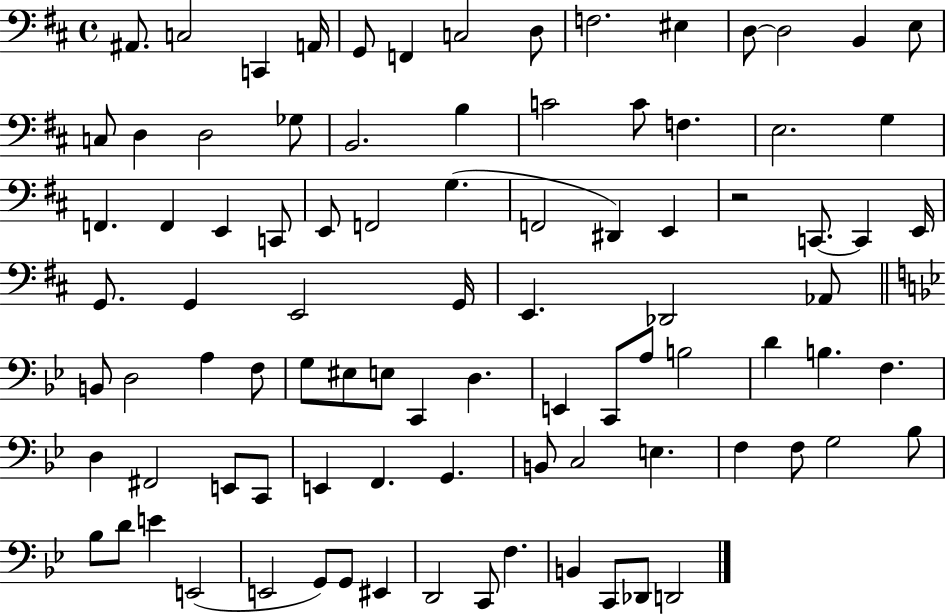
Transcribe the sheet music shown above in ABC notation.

X:1
T:
M:C
L:1/8
K:D clef=bass
^A,,3/2 =C,4 =C,,2 =A,,/2 | G,, =F,,2 =C,4 D, | =F,6 ^E,2 | D,- D,4 B,,2 E, |
=C, D,2 D,4 _G, | B,,6 B,2 | =C4 =C =F,3 | E,6 G,2 |
=F,,3 =F,,2 E,,2 =C,, | E,, =F,,4 (G,3 | =F,,4 ^D,,2) E,,2 | z4 =C,,3/2- =C,,2 E,,/2 |
G,,3/2 G,,2 E,,4 G,,/2 | E,,3 _D,,4 _A,, ||
K:Bb clef=bass
=B,, D,4 A,2 F, | G, ^E, =E, C,,2 D,3 | =E,,2 C,, A, =B,4 | D2 =B,3 F,3 |
D,2 ^F,,4 =E,, C,, | =E,,2 F,,3 G,,3 | =B,, C,4 =E,3 | F,2 F, G,4 B, |
B, D =E2 (=E,,4 | =E,,4 G,,) G,, ^E,,2 | D,,4 C,, F,3 | =B,,2 C,, _D,, =D,,4 |]